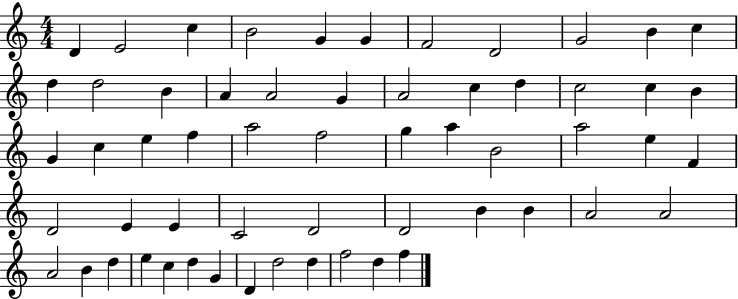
D4/q E4/h C5/q B4/h G4/q G4/q F4/h D4/h G4/h B4/q C5/q D5/q D5/h B4/q A4/q A4/h G4/q A4/h C5/q D5/q C5/h C5/q B4/q G4/q C5/q E5/q F5/q A5/h F5/h G5/q A5/q B4/h A5/h E5/q F4/q D4/h E4/q E4/q C4/h D4/h D4/h B4/q B4/q A4/h A4/h A4/h B4/q D5/q E5/q C5/q D5/q G4/q D4/q D5/h D5/q F5/h D5/q F5/q